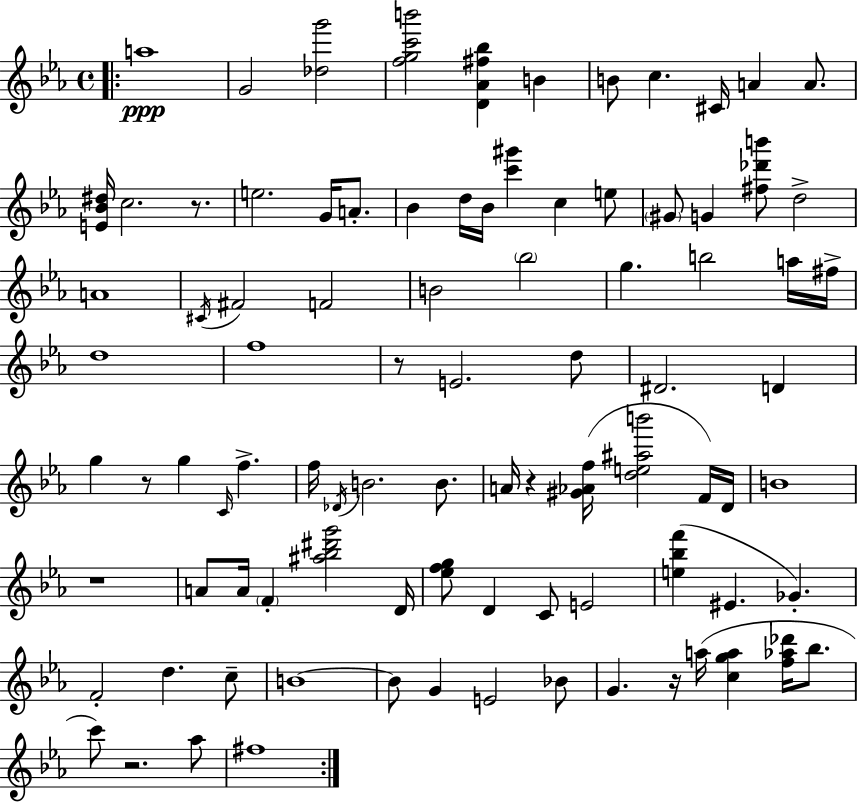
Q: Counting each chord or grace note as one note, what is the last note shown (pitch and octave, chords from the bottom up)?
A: F#5